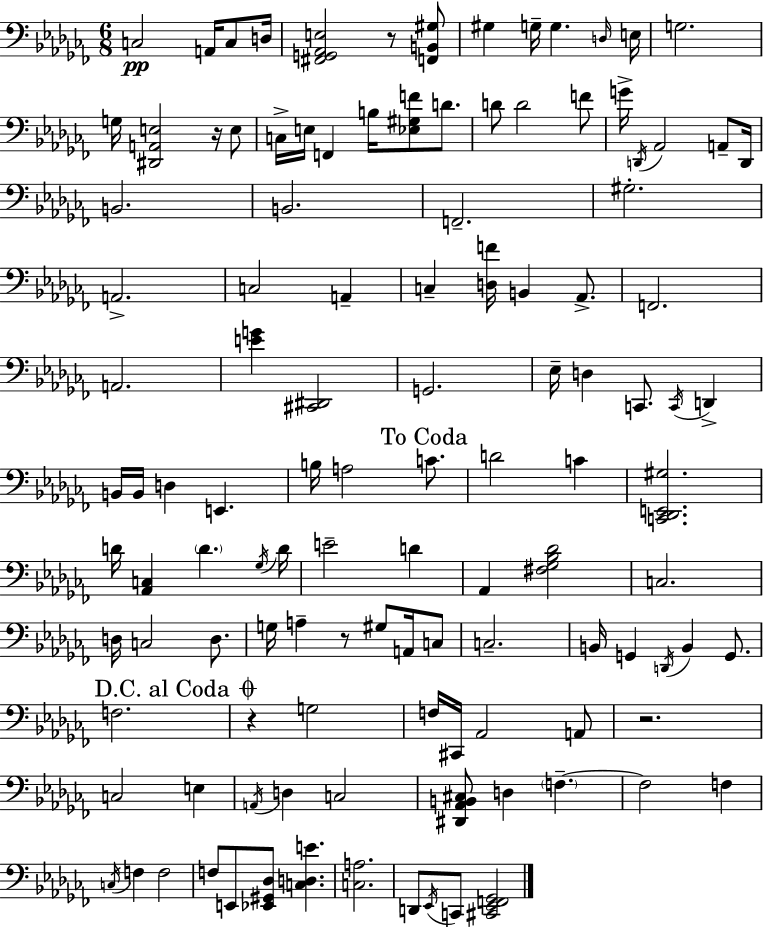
C3/h A2/s C3/e D3/s [F#2,G2,Ab2,E3]/h R/e [F2,B2,G#3]/e G#3/q G3/s G3/q. {D3/s} E3/s G3/h. G3/s [D#2,A2,E3]/h R/s E3/e C3/s E3/s F2/q B3/s [Eb3,G#3,F4]/e D4/e. D4/e D4/h F4/e G4/s {D2/s} Ab2/h A2/e D2/s B2/h. B2/h. F2/h. G#3/h. A2/h. C3/h A2/q C3/q [D3,F4]/s B2/q Ab2/e. F2/h. A2/h. [E4,G4]/q [C#2,D#2]/h G2/h. Eb3/s D3/q C2/e. {C2/s} D2/q B2/s B2/s D3/q E2/q. B3/s A3/h C4/e. D4/h C4/q [C2,Db2,E2,G#3]/h. D4/s [Ab2,C3]/q D4/q. {Gb3/s} D4/s E4/h D4/q Ab2/q [F#3,Gb3,Bb3,Db4]/h C3/h. D3/s C3/h D3/e. G3/s A3/q R/e G#3/e A2/s C3/e C3/h. B2/s G2/q {D2/s} B2/q G2/e. F3/h. R/q G3/h F3/s C#2/s Ab2/h A2/e R/h. C3/h E3/q {A2/s} D3/q C3/h [D#2,Ab2,B2,C#3]/e D3/q F3/q. F3/h F3/q {C3/s} F3/q F3/h F3/e E2/e [Eb2,G#2,Db3]/e [C3,D3,E4]/q. [C3,A3]/h. D2/e {Eb2/s} C2/e [C#2,Eb2,F2,Gb2]/h